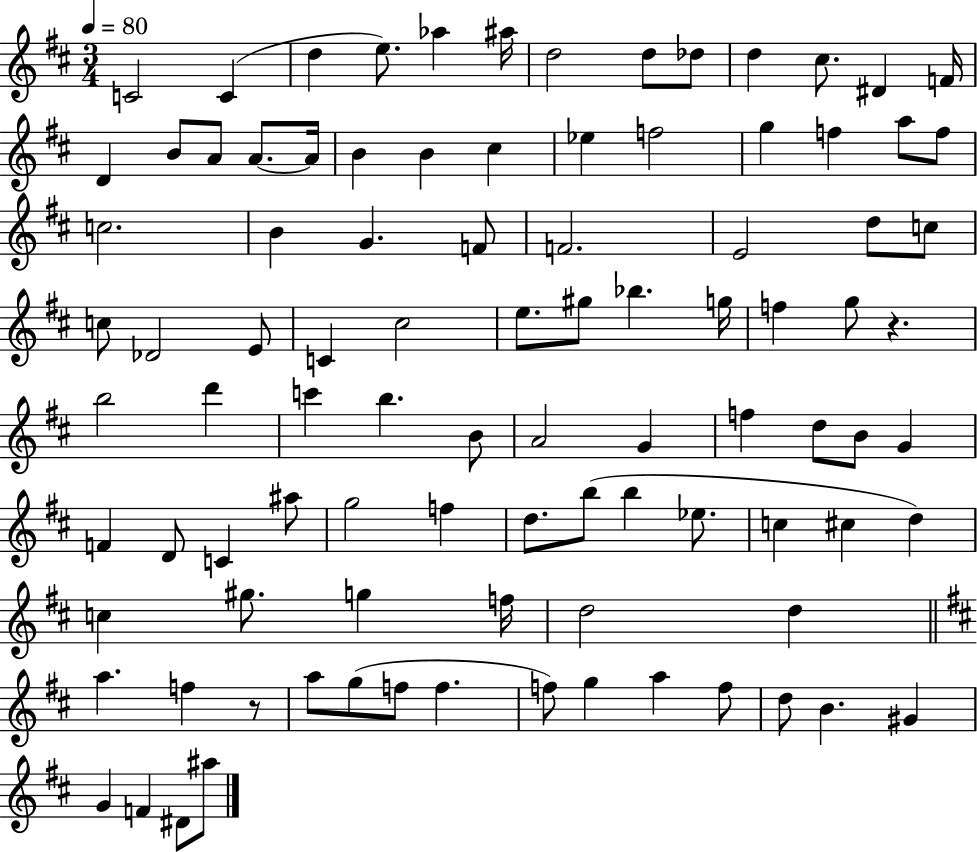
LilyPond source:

{
  \clef treble
  \numericTimeSignature
  \time 3/4
  \key d \major
  \tempo 4 = 80
  c'2 c'4( | d''4 e''8.) aes''4 ais''16 | d''2 d''8 des''8 | d''4 cis''8. dis'4 f'16 | \break d'4 b'8 a'8 a'8.~ a'16 | b'4 b'4 cis''4 | ees''4 f''2 | g''4 f''4 a''8 f''8 | \break c''2. | b'4 g'4. f'8 | f'2. | e'2 d''8 c''8 | \break c''8 des'2 e'8 | c'4 cis''2 | e''8. gis''8 bes''4. g''16 | f''4 g''8 r4. | \break b''2 d'''4 | c'''4 b''4. b'8 | a'2 g'4 | f''4 d''8 b'8 g'4 | \break f'4 d'8 c'4 ais''8 | g''2 f''4 | d''8. b''8( b''4 ees''8. | c''4 cis''4 d''4) | \break c''4 gis''8. g''4 f''16 | d''2 d''4 | \bar "||" \break \key d \major a''4. f''4 r8 | a''8 g''8( f''8 f''4. | f''8) g''4 a''4 f''8 | d''8 b'4. gis'4 | \break g'4 f'4 dis'8 ais''8 | \bar "|."
}